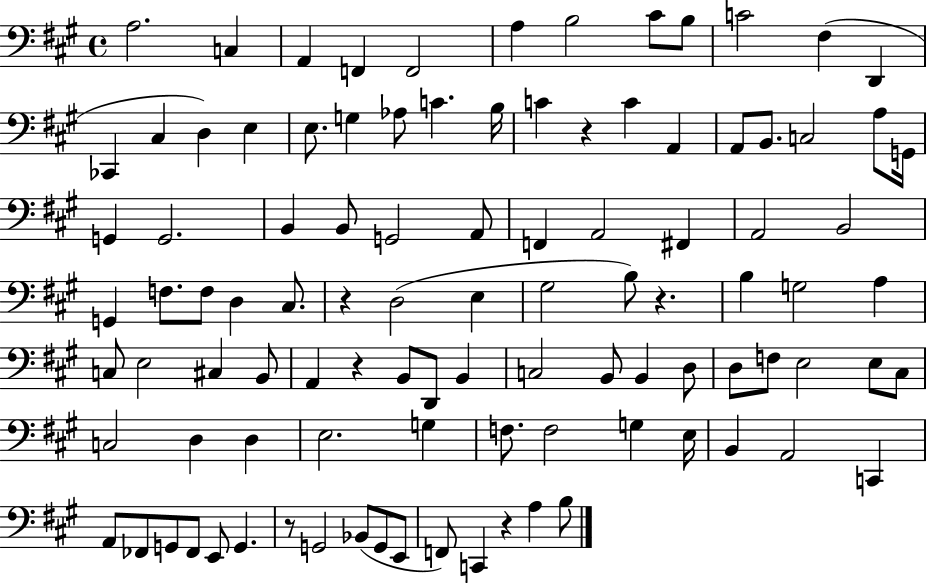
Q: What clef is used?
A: bass